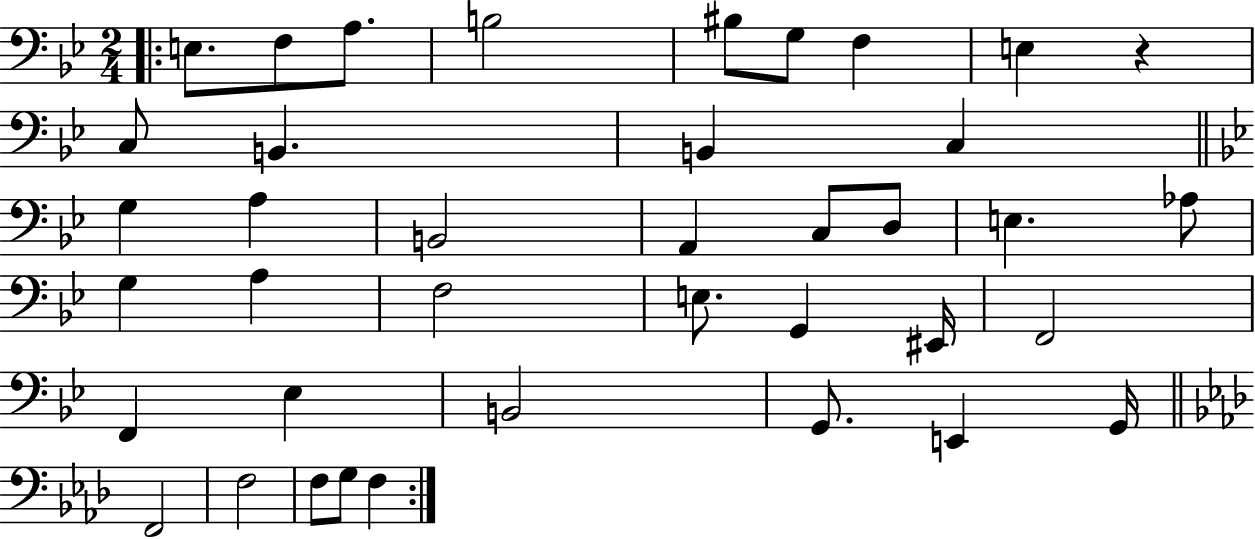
X:1
T:
M:2/4
L:1/8
K:Bb clef=bass
|: =E,3/2 F, A,3/2 | =B,4 | ^B, G, F,2 | =E,2 z2 |
C, =B,,3 | =B,,2 C,2 ||
K:Bb clef=bass
G,2 A,2 | =B,,4 | A,,2 C, D, | =E,3 _A, |
G,2 A,2 | F,4 | =E,3/2 G,,2 ^E,,/2 | F,,4 |
F,,2 E,2 | =B,,4 | G,,3/2 =E,,2 G,,/2 ||
K:Ab clef=bass
F,,4 | F,4 | F, G, F,2 :|